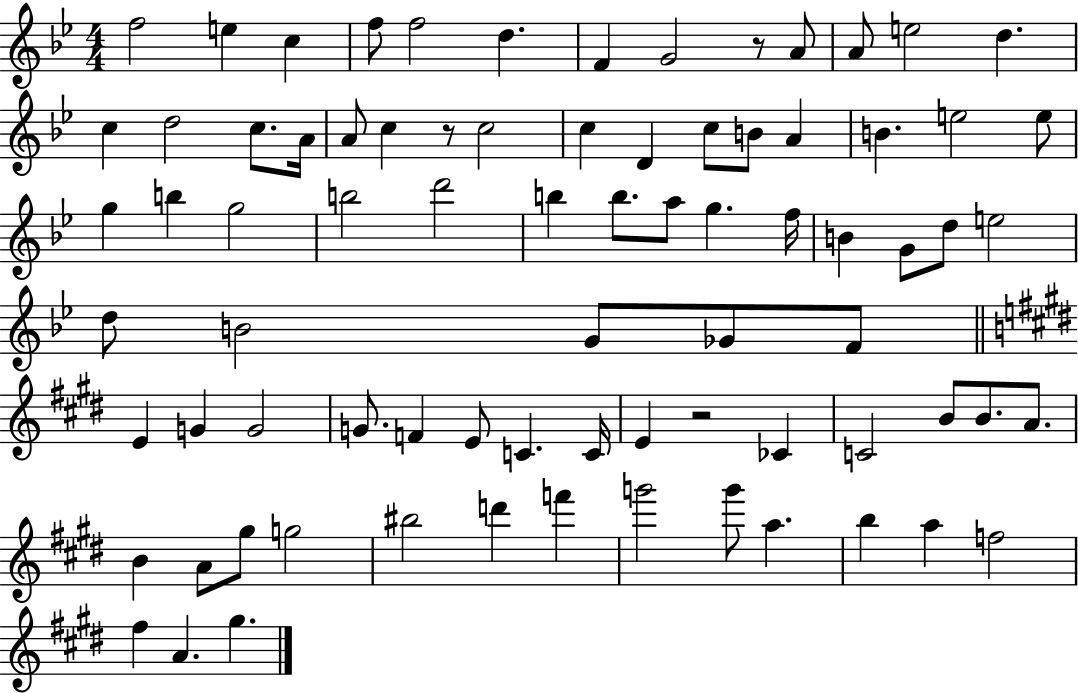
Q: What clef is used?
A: treble